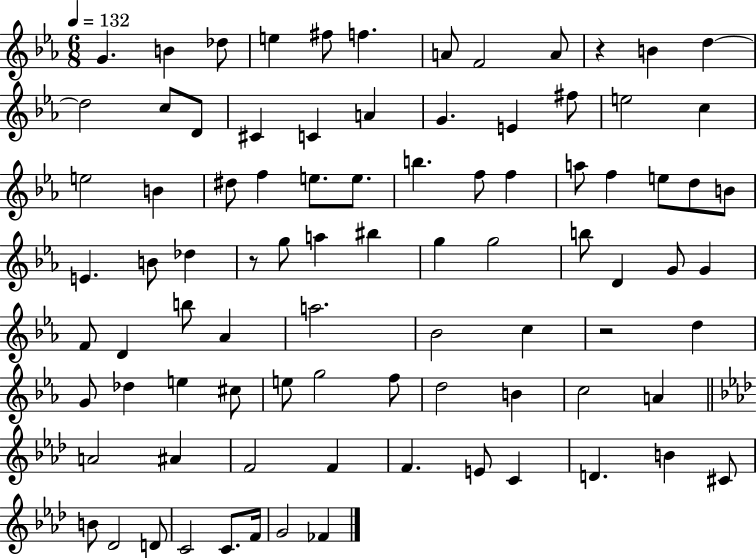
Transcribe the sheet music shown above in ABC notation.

X:1
T:
M:6/8
L:1/8
Q:1/4=132
K:Eb
G3 =B2 _d | =e2 ^f =f3 | =A F4 =A | z2 =B2 d2- |
d4 c D | ^C2 =C2 =A2 | G3 =E2 ^f | =e4 c2 |
=e4 =B2 | ^d f2 =e3/2 =e3/2 | =b3 f f2 | =a f2 =e d =B |
=E3 =B _d2 | z g =a2 ^b2 | g2 g4 | =b D2 G G2 |
F D2 =b A2 | =a6 | B4 c2 | z4 d2 |
G _d2 =e2 ^c | =e g4 f | d4 =B2 | c4 =A2 ||
K:Fm
=A4 ^A2 | F4 F2 | F3 =E C2 | =D3 =B2 ^C |
=B D4 =D | C4 C3/2 F/2 | G4 _F2 |]